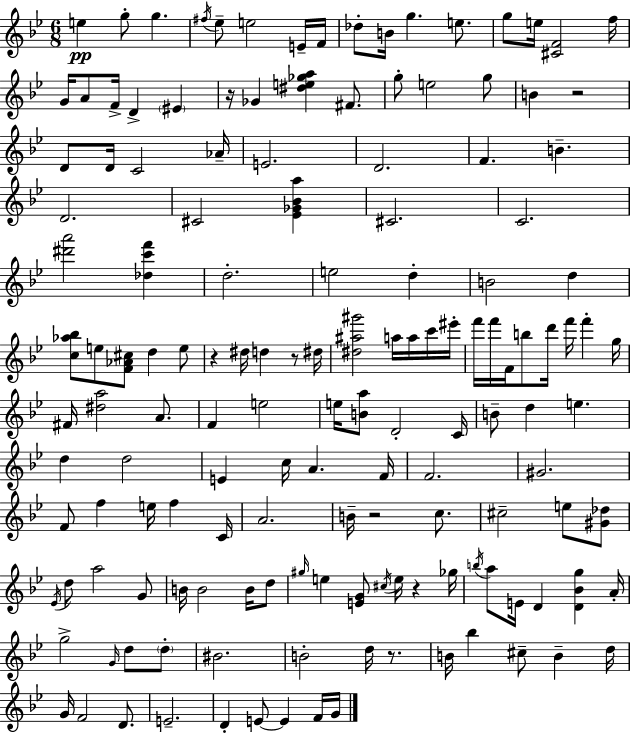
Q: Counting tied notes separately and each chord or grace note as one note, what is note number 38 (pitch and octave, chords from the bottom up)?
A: C#4